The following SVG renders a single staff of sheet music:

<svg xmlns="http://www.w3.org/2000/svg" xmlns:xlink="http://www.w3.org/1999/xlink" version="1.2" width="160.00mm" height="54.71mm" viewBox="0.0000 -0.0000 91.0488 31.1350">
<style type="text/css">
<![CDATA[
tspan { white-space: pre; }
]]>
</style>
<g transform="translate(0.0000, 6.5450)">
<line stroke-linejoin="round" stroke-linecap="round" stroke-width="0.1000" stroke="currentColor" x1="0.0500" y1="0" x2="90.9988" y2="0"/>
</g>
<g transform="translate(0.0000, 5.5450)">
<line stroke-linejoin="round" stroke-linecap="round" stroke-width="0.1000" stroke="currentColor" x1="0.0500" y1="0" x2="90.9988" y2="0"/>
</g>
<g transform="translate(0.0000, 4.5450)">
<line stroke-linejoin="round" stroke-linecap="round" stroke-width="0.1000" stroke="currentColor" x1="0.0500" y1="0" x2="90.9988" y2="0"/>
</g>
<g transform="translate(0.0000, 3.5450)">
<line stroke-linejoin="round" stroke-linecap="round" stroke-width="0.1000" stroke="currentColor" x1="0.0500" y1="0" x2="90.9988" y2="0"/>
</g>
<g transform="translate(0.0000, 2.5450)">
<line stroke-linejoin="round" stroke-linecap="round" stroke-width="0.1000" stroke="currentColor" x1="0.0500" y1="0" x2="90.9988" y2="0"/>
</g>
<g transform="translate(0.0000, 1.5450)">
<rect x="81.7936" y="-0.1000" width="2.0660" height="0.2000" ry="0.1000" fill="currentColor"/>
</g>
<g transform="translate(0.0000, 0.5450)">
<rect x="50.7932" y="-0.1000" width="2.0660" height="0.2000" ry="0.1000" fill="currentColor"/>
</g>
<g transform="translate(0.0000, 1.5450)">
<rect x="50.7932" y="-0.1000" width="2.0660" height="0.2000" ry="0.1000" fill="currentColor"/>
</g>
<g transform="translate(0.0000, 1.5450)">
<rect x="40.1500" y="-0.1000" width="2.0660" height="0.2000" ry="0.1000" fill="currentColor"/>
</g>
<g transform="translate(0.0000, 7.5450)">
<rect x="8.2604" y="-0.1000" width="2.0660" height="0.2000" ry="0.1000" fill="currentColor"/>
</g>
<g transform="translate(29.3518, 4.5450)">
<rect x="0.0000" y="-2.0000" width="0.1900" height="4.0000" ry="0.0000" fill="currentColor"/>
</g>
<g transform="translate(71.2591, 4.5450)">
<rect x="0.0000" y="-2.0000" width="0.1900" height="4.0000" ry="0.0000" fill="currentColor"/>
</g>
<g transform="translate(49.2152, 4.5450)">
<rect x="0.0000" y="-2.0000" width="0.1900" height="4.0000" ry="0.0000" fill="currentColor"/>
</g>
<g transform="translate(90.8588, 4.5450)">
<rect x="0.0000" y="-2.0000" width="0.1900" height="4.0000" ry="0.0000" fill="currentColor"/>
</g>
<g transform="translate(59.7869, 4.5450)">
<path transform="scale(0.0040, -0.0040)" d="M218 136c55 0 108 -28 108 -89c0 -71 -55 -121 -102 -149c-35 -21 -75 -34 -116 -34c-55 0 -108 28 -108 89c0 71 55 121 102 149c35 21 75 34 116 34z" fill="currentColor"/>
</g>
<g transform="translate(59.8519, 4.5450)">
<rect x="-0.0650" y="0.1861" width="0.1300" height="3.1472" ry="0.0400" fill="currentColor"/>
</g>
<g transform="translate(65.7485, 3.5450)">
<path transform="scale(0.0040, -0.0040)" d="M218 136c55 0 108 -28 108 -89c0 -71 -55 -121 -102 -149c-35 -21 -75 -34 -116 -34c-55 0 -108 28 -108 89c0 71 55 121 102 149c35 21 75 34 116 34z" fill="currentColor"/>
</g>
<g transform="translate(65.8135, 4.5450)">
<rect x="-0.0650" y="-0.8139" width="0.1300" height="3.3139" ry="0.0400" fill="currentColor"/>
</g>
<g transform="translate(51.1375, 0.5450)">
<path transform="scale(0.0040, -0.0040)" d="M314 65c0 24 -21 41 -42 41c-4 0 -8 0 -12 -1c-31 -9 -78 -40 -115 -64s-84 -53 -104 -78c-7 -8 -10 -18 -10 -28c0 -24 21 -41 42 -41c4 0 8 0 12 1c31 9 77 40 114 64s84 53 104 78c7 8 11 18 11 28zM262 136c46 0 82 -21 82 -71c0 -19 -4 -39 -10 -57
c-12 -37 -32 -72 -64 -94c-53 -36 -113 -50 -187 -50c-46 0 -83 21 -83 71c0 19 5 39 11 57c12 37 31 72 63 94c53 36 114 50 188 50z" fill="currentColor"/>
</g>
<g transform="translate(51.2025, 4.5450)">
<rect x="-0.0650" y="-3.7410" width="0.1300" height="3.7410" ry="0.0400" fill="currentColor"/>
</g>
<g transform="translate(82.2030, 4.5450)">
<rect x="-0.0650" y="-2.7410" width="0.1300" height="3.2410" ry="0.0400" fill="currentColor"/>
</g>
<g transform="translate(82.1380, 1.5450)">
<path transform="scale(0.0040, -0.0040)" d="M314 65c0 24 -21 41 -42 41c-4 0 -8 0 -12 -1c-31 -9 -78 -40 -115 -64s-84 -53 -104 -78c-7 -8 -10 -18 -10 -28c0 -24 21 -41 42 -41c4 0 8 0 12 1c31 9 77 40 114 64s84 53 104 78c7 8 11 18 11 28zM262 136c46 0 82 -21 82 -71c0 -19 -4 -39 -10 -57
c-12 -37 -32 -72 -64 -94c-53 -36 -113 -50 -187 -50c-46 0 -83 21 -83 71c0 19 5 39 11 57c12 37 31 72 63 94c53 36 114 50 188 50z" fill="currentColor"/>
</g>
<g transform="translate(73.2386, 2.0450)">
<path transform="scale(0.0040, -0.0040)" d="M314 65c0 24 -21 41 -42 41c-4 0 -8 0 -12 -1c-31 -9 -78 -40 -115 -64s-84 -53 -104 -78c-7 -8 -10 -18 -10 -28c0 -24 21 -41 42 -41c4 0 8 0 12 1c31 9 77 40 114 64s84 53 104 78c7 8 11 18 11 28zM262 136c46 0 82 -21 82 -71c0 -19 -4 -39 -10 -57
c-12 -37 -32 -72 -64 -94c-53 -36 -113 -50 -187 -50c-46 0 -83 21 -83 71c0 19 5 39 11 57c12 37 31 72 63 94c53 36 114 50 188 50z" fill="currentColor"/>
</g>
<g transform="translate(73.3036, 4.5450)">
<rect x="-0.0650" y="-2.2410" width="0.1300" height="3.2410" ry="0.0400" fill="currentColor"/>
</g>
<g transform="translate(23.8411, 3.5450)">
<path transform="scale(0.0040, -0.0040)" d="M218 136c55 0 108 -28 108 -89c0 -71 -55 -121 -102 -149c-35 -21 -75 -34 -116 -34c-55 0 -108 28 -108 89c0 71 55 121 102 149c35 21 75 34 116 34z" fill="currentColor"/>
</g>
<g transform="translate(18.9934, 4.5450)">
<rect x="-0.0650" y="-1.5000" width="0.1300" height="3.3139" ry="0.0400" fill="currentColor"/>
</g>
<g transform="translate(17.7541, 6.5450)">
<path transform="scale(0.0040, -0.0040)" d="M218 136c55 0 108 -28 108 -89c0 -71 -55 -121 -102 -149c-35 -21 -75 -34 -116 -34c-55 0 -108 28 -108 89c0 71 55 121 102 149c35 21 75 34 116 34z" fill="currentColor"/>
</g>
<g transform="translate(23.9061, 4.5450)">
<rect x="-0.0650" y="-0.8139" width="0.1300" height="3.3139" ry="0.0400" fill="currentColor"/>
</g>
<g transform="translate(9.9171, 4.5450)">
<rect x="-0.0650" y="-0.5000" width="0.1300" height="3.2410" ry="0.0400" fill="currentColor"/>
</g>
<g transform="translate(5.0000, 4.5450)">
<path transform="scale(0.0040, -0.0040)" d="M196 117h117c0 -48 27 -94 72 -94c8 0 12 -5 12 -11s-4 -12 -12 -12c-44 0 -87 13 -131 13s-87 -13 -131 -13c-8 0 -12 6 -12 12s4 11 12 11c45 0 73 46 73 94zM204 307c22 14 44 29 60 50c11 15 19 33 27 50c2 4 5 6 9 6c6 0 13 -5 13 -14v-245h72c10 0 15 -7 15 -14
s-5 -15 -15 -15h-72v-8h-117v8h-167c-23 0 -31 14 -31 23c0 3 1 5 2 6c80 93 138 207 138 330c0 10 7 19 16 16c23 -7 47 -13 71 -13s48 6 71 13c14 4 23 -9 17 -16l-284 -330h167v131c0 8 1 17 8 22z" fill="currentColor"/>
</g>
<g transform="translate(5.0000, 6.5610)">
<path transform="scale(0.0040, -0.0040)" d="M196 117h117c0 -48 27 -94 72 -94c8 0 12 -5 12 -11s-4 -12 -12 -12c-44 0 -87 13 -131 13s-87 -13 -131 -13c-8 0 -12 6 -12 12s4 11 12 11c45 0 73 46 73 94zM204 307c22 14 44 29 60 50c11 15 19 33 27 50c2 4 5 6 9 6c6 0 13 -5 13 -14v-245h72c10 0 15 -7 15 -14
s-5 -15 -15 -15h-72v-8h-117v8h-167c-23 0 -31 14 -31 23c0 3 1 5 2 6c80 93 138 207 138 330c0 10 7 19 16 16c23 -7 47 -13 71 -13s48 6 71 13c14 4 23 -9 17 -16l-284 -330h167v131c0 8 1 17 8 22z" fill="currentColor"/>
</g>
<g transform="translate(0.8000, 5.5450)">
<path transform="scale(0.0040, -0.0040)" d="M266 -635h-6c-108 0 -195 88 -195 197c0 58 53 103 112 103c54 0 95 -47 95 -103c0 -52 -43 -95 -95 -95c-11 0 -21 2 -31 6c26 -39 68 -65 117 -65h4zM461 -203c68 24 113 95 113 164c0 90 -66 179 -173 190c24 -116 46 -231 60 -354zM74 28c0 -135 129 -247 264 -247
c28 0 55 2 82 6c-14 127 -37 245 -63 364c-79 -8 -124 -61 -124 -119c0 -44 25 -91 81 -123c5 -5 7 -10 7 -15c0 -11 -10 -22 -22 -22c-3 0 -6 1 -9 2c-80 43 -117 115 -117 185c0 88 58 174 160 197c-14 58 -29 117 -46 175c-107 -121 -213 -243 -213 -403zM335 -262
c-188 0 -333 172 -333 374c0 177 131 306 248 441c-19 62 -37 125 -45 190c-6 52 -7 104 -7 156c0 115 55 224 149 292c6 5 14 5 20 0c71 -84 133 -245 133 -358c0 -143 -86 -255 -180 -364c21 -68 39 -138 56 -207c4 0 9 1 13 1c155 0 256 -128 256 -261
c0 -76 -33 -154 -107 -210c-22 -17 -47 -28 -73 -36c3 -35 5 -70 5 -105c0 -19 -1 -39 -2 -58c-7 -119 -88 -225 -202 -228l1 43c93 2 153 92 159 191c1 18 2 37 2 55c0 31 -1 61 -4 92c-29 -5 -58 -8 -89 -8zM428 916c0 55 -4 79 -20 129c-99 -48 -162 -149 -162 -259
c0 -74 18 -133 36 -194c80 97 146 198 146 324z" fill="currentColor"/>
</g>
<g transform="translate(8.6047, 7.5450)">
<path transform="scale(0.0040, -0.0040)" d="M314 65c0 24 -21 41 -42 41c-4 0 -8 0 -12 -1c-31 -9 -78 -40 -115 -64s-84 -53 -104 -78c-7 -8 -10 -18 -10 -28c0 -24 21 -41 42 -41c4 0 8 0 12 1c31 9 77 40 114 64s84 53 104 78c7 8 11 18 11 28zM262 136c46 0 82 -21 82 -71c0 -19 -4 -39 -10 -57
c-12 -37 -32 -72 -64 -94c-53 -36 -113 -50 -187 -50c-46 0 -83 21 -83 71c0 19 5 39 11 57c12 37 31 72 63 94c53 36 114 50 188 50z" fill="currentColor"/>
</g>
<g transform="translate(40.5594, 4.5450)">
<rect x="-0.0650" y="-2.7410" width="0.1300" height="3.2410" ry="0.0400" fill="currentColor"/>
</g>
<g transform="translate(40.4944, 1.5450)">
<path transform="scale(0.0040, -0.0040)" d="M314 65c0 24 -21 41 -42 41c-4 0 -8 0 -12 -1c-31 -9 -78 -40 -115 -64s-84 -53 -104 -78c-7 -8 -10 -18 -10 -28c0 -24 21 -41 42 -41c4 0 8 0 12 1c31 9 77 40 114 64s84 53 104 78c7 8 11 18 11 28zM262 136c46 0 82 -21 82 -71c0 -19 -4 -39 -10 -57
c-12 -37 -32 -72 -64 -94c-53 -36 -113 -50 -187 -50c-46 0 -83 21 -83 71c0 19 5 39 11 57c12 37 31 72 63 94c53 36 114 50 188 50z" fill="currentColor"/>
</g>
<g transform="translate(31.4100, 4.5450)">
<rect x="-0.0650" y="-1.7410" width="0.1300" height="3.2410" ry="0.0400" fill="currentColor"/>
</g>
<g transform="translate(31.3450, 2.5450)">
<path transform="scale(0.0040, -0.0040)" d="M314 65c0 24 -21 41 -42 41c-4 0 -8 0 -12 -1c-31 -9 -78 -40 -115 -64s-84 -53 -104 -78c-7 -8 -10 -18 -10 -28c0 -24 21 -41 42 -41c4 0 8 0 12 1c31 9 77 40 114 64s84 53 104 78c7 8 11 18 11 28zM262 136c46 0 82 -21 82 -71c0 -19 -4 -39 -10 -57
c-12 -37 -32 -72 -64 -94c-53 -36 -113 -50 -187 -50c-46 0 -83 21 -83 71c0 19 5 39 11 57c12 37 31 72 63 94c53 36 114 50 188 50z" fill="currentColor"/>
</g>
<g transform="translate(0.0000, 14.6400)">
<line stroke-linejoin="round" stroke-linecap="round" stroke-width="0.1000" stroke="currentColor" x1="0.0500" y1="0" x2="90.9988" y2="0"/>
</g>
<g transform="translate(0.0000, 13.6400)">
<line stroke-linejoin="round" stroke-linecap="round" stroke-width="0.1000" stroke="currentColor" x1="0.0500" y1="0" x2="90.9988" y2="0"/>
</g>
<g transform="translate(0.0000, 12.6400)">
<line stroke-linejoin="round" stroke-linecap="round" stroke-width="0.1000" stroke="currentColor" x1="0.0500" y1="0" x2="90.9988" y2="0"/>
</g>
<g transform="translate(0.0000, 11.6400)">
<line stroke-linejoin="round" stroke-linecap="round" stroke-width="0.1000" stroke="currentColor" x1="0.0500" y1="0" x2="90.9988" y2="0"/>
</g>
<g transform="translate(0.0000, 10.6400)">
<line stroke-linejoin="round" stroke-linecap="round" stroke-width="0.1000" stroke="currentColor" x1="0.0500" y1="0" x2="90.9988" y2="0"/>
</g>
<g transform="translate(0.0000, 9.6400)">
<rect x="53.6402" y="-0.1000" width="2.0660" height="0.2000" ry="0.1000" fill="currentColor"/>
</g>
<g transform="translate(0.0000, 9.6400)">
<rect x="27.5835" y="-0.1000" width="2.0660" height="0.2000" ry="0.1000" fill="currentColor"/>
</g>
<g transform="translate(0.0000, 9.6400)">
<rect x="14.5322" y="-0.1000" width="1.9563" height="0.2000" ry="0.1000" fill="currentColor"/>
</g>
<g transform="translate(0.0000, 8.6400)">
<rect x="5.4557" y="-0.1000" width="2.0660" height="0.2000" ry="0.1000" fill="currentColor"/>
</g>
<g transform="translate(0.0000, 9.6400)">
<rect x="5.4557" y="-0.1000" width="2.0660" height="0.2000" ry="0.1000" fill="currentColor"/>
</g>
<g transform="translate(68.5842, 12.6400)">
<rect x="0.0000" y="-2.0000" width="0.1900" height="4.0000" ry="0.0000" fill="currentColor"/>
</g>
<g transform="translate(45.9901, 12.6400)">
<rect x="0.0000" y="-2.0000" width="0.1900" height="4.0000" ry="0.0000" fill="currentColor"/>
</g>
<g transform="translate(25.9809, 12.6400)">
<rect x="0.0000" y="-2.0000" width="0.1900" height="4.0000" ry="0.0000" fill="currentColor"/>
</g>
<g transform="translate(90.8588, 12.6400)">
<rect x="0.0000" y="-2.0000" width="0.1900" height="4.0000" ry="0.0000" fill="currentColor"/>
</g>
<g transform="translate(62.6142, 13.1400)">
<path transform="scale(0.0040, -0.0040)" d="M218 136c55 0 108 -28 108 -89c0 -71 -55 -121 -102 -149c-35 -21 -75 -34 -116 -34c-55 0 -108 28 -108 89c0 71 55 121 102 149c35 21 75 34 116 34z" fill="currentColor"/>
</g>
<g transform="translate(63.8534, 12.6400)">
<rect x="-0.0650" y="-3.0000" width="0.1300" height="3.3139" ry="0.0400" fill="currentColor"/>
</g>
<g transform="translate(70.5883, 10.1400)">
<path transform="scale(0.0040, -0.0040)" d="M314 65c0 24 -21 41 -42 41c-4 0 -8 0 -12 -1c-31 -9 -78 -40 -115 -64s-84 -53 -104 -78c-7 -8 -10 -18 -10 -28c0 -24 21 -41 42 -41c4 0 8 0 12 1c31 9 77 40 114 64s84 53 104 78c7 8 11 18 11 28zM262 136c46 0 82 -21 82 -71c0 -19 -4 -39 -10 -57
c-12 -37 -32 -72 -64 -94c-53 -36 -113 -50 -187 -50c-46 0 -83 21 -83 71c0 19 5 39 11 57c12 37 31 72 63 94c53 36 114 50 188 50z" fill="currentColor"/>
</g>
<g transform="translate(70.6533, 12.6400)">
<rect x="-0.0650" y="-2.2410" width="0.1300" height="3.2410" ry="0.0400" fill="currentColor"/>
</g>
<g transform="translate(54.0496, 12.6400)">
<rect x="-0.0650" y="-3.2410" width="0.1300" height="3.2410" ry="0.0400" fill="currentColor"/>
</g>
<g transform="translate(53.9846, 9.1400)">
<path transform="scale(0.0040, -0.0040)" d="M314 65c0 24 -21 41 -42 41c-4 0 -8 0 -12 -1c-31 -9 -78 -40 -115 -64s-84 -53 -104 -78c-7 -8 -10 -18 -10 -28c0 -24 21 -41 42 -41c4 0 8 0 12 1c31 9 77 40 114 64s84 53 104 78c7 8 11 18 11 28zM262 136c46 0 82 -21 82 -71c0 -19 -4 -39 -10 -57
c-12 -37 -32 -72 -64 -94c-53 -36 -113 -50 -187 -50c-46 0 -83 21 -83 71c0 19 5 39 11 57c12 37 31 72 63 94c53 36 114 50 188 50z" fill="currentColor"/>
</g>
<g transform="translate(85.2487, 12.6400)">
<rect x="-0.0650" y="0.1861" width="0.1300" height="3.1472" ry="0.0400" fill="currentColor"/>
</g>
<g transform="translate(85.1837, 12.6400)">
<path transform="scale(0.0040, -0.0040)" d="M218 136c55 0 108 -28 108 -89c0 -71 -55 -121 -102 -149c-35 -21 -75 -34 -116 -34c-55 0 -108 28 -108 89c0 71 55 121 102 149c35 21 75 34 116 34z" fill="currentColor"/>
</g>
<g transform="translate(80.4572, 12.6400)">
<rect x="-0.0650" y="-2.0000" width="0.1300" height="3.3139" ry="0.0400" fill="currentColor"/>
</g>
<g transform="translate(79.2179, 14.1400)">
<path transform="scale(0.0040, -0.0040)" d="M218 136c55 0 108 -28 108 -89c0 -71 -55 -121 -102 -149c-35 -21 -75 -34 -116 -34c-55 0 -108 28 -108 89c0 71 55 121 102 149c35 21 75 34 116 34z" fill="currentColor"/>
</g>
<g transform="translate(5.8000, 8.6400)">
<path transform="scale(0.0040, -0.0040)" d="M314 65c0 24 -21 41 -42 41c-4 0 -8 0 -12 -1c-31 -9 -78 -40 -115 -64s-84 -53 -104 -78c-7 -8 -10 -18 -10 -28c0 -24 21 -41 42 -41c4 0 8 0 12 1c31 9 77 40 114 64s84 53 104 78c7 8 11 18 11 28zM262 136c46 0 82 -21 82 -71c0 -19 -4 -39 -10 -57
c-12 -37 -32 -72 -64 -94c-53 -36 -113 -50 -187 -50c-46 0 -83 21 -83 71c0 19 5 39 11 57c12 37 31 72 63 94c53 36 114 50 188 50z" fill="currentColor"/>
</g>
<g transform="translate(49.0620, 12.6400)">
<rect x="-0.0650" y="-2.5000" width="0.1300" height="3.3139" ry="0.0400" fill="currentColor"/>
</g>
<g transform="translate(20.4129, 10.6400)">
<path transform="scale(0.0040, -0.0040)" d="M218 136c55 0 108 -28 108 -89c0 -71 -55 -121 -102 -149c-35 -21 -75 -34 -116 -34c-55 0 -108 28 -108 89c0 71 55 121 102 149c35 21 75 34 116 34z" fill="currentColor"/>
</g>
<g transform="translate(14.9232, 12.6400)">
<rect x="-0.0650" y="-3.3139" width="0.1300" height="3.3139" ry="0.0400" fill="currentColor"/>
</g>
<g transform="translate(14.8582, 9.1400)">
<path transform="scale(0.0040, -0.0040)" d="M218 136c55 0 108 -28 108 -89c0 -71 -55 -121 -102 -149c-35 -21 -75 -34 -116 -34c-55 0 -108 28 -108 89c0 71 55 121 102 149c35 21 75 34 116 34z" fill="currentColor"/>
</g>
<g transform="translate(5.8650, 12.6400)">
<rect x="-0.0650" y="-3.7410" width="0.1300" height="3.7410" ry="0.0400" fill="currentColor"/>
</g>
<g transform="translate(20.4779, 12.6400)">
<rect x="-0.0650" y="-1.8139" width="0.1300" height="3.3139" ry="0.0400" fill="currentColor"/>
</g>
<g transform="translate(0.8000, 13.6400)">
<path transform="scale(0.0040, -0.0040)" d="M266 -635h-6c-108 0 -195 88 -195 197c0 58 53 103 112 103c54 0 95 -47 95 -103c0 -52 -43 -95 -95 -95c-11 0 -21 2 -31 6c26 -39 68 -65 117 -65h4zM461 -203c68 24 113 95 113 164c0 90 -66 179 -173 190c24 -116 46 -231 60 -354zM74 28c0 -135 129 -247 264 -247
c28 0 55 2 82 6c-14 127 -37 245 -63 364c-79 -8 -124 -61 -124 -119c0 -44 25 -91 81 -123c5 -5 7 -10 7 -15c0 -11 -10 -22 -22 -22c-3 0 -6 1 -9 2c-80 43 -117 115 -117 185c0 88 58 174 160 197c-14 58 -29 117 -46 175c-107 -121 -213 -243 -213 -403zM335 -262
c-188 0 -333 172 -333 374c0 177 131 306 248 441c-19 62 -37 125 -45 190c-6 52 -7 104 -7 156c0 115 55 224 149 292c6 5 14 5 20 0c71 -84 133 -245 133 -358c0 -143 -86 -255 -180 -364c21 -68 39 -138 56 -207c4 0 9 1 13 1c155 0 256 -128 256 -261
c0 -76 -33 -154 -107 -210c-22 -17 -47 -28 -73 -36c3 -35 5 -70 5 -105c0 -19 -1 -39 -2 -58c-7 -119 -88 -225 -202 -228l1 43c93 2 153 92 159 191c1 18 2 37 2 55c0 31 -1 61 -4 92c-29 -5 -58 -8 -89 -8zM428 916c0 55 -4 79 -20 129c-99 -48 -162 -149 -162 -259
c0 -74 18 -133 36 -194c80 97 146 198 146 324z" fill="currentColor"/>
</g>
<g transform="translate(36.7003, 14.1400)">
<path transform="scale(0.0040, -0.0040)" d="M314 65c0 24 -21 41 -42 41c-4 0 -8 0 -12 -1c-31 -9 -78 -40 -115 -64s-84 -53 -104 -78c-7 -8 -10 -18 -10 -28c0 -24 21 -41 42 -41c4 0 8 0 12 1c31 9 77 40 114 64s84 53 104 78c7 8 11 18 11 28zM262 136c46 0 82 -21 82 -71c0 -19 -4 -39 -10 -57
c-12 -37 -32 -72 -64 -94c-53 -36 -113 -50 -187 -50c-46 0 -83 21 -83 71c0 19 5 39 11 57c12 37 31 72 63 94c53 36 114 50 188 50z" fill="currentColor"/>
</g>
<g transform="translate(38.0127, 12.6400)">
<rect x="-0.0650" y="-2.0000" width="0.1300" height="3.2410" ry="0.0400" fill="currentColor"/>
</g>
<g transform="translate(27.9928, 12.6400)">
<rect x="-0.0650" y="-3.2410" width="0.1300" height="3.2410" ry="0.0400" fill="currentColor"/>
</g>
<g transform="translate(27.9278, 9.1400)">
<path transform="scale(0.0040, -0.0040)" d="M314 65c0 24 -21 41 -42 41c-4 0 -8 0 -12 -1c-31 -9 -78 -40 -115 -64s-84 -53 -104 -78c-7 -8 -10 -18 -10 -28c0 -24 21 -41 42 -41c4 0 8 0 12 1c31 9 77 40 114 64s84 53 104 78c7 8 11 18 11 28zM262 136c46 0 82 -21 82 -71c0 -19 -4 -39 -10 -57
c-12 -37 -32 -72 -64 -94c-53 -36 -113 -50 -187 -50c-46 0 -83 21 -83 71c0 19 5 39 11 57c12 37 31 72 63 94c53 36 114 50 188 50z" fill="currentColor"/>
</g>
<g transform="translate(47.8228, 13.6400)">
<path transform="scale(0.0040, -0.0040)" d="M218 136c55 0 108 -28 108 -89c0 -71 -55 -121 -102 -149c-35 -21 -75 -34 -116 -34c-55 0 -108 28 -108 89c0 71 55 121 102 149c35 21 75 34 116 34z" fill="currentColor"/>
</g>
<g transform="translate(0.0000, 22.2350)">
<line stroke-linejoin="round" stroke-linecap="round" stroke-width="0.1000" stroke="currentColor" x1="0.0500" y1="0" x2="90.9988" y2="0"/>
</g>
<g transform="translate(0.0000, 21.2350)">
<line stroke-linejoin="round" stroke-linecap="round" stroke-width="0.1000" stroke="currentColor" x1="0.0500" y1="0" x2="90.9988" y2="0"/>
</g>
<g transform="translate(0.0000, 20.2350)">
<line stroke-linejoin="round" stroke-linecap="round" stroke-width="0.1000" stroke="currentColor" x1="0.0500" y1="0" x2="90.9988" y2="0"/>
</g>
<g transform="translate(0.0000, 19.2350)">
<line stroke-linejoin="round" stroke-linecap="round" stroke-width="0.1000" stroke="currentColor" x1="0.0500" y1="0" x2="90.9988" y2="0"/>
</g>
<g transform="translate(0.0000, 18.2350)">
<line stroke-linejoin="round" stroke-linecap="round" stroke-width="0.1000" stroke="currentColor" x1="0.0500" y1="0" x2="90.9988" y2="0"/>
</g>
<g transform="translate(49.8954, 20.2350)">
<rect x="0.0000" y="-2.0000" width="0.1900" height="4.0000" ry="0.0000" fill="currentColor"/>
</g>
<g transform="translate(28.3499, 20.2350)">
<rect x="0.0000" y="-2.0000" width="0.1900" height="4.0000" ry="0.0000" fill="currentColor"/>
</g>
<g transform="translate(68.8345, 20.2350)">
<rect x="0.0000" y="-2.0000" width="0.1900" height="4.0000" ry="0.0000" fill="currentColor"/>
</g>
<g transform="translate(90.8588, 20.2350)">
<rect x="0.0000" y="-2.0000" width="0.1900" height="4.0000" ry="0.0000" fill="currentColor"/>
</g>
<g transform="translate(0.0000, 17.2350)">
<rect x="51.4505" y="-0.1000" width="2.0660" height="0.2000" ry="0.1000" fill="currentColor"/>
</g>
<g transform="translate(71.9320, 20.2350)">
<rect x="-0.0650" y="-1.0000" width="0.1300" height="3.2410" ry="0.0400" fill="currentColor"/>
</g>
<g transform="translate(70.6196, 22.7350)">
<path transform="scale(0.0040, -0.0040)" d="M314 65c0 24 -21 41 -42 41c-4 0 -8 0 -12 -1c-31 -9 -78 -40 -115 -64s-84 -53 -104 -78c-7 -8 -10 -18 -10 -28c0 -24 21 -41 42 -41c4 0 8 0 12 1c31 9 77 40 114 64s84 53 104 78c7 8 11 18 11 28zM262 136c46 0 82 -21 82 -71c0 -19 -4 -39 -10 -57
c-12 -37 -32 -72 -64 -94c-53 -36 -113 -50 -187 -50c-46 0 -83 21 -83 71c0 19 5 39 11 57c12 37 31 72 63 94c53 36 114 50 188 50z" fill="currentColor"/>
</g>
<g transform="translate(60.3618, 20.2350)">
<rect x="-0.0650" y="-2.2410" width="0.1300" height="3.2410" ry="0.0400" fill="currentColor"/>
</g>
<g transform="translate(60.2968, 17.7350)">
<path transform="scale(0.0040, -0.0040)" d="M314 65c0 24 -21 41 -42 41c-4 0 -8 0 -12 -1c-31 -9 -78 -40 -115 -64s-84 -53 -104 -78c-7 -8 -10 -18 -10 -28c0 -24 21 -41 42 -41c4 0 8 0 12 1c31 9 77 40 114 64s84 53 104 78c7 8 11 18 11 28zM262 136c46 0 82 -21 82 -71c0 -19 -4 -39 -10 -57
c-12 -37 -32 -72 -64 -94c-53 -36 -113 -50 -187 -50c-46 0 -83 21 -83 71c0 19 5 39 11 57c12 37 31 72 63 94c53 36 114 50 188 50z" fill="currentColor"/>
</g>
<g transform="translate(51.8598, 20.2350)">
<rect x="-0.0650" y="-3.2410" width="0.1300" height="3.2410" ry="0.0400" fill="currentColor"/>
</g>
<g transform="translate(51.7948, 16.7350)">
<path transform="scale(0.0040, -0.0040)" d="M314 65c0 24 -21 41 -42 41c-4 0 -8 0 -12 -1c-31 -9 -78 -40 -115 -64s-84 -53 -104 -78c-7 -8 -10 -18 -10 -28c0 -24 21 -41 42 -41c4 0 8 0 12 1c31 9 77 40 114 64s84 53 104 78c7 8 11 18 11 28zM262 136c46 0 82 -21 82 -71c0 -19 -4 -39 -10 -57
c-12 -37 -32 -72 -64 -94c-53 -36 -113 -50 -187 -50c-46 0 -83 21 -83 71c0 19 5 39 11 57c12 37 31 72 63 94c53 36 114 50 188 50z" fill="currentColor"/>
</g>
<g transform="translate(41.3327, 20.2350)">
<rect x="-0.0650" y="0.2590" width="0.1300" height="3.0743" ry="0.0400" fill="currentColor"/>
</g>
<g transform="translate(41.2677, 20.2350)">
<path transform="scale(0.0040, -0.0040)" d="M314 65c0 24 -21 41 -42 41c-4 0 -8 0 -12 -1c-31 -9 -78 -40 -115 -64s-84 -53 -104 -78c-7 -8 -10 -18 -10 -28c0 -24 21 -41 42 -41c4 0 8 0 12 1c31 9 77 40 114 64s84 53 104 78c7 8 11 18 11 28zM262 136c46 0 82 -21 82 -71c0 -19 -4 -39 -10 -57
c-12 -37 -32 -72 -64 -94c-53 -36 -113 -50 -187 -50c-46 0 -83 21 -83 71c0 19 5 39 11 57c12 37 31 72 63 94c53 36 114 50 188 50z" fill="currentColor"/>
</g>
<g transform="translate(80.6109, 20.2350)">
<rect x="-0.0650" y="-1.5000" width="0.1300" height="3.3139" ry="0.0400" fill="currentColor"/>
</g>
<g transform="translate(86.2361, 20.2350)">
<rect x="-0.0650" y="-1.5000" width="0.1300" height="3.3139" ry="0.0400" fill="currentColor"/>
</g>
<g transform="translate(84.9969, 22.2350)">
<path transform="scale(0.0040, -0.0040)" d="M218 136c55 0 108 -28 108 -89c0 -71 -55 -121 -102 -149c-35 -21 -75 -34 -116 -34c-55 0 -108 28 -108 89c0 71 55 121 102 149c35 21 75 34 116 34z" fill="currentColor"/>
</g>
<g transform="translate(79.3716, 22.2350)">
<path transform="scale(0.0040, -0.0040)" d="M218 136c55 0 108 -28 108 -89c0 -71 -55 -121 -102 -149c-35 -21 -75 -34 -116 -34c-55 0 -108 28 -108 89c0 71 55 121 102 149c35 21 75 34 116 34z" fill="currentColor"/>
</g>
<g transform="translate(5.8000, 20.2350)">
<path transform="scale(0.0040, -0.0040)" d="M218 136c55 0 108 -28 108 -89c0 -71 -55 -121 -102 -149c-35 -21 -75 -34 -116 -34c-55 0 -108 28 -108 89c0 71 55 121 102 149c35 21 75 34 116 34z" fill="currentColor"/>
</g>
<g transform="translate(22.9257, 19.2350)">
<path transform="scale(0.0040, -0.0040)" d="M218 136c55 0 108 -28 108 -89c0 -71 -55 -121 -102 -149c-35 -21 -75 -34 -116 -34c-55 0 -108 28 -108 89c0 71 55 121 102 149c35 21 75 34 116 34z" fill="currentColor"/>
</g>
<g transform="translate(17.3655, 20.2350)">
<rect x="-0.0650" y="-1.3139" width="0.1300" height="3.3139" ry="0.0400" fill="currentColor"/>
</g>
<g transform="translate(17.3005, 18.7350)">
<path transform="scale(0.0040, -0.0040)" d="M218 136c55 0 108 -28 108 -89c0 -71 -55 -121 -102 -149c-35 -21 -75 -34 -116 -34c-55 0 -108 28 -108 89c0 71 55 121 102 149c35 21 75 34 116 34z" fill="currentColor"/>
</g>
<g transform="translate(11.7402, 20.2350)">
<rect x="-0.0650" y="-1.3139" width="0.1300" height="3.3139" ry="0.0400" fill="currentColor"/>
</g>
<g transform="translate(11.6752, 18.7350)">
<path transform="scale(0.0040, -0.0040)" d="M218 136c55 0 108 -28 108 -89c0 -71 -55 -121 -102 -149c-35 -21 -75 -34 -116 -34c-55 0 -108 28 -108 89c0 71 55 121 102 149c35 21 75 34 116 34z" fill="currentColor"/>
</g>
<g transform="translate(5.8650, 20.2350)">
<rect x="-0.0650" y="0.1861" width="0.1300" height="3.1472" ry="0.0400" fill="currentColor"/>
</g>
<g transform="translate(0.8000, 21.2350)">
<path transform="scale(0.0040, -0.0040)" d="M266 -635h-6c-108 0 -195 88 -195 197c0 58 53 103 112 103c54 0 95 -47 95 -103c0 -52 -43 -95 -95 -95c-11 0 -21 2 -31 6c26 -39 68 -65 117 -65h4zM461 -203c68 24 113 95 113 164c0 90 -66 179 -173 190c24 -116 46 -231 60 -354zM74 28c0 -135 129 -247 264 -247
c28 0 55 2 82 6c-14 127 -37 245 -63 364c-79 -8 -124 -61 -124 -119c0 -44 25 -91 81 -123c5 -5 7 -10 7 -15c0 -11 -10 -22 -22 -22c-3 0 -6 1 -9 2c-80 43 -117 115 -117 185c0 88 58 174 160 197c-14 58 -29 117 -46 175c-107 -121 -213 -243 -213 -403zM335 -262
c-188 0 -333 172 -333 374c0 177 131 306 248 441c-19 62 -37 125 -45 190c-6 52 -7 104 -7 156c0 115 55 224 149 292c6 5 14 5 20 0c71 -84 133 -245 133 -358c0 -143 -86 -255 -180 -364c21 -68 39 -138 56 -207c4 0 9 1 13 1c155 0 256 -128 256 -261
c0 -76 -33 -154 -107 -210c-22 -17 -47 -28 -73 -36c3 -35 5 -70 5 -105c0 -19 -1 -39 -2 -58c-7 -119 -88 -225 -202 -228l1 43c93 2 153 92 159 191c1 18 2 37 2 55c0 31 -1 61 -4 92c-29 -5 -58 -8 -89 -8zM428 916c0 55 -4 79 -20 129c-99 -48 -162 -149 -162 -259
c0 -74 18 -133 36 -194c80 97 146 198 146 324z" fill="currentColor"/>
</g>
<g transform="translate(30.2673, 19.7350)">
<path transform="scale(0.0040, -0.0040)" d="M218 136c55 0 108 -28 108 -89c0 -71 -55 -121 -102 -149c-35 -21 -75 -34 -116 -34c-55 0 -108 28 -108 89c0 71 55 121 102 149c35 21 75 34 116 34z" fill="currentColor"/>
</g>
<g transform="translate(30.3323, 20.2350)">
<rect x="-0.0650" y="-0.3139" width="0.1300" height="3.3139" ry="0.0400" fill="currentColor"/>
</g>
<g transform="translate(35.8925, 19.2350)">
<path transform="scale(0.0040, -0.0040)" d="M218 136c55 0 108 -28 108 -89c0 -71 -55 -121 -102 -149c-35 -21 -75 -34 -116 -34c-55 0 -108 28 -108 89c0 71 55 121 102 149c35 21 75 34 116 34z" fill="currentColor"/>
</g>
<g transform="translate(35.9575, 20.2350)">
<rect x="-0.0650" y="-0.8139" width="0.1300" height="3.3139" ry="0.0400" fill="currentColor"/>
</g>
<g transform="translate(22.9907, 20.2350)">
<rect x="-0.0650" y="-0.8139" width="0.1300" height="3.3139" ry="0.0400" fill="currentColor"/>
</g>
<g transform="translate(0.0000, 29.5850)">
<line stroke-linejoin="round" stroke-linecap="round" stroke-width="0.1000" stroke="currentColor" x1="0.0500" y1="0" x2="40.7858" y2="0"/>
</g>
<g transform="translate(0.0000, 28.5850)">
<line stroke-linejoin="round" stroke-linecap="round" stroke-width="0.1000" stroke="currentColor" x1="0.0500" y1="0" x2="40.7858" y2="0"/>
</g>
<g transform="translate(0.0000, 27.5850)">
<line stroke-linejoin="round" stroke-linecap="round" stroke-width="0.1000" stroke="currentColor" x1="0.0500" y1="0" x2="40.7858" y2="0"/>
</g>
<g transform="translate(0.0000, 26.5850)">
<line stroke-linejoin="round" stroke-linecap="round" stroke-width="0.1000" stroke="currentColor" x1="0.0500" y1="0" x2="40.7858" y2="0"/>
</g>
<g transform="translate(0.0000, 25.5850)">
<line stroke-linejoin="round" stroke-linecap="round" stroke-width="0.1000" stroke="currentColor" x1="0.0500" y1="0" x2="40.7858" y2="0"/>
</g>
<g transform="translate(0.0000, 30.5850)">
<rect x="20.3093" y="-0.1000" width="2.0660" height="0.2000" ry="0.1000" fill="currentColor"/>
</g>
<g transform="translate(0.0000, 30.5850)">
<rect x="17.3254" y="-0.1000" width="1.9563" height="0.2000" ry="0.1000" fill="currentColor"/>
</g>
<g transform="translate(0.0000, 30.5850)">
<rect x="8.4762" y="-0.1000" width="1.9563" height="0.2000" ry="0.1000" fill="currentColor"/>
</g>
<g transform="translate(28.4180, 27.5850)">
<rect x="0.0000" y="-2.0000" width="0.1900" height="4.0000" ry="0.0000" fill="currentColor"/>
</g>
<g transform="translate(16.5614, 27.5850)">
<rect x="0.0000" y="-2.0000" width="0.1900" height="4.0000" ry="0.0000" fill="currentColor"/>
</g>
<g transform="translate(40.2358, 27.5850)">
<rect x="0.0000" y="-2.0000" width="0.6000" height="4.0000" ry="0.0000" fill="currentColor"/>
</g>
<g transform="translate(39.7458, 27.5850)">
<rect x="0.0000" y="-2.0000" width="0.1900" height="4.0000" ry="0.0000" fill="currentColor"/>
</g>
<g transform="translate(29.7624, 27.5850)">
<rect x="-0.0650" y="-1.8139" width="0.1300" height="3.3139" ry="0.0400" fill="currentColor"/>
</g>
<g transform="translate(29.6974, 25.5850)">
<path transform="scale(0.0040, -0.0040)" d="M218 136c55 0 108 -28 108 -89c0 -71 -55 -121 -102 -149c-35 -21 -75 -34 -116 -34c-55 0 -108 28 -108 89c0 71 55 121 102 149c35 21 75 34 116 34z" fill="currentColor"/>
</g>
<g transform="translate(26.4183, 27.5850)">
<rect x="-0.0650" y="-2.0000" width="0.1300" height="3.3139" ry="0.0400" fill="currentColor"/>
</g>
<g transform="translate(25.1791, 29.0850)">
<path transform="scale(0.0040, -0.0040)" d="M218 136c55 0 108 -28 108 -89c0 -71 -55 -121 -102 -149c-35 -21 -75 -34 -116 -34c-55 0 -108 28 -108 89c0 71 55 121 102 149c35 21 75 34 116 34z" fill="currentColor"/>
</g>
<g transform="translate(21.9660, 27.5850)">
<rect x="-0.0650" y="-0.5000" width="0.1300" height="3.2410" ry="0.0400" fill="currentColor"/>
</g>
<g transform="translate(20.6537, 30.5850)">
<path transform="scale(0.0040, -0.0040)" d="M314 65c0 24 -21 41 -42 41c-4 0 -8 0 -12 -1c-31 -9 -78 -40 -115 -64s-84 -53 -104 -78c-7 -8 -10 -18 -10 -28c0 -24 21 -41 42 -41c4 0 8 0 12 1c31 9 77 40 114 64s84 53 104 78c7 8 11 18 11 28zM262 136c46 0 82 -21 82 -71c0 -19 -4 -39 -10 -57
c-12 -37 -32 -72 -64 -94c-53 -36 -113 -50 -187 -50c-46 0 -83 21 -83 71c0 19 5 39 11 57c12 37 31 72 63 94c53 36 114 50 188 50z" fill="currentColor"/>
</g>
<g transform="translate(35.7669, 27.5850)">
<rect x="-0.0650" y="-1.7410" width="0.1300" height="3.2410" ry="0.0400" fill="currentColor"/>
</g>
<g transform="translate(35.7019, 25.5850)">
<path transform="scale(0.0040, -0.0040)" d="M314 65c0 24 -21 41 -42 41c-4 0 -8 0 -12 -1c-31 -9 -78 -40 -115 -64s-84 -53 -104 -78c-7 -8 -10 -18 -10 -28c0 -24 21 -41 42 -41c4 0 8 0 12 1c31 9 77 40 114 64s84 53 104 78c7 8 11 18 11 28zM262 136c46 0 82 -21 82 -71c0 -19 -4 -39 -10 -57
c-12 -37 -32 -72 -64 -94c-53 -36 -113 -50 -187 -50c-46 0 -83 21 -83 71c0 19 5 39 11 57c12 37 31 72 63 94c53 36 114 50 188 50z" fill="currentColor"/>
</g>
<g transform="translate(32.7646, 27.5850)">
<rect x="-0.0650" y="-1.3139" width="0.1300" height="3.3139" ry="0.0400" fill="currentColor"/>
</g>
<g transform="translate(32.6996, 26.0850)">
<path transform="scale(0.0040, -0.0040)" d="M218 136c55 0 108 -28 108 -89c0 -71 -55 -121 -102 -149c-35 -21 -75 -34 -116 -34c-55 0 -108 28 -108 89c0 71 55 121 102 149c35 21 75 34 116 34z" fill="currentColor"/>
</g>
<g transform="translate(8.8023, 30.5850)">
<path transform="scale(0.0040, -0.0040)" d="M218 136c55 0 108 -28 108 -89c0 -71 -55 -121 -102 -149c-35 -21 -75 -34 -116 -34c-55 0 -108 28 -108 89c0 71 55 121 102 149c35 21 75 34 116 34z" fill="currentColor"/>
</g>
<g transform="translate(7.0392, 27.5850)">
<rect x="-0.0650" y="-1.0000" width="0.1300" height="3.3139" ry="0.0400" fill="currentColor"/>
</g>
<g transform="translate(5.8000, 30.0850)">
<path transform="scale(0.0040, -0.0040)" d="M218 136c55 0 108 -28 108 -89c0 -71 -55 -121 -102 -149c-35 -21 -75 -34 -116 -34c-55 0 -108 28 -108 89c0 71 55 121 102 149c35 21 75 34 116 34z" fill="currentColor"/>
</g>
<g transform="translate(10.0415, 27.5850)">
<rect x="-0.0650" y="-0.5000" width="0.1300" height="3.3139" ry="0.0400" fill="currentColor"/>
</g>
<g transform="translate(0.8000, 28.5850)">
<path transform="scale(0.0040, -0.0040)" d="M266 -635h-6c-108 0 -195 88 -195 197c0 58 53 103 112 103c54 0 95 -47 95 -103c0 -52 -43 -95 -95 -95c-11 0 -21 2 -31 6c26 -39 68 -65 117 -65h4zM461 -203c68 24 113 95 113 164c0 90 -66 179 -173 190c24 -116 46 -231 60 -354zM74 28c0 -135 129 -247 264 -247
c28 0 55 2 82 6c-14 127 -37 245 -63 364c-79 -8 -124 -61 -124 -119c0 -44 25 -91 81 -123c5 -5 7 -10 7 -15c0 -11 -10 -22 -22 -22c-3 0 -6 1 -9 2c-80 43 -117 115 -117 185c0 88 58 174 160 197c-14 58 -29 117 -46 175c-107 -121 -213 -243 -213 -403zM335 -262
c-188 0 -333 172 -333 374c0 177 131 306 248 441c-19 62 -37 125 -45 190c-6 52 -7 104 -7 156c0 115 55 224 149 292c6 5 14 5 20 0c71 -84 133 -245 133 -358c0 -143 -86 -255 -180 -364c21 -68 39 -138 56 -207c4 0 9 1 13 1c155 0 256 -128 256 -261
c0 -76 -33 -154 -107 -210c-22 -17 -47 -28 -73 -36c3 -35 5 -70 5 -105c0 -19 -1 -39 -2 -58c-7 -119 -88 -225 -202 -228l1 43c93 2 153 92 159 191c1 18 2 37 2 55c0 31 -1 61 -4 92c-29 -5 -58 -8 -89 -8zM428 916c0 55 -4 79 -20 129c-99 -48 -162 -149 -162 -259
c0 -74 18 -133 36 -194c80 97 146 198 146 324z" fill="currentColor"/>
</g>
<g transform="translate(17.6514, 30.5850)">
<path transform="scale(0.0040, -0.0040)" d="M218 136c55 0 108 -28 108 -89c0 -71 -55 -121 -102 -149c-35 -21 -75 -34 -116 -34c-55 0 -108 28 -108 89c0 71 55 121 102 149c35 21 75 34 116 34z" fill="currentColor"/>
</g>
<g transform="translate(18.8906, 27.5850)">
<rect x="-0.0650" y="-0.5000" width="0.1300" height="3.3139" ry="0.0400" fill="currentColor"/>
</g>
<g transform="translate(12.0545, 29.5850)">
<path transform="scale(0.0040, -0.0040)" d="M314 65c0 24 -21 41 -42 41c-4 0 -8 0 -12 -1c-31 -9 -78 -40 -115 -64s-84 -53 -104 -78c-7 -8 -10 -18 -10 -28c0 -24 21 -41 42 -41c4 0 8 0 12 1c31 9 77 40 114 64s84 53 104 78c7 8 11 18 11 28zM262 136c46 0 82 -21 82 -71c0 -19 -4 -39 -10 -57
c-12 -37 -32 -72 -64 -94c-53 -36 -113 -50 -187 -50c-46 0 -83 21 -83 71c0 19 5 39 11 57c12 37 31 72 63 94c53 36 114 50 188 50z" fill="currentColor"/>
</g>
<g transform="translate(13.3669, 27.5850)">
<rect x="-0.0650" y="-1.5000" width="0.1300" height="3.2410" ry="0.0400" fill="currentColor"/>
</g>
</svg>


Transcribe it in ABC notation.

X:1
T:
M:4/4
L:1/8
K:C
C4 E2 d2 | f4 a4 | c'4 B2 d2 | g4 a4 |
c'4 b2 f2 | b4 F4 | G2 b4 A2 | g4 F2 B2 |
B2 e2 e2 d2 | c2 d2 B4 | b4 g4 | D4 E2 E2 |
D2 C2 E4 | C2 C4 F2 | f2 e2 f4 |]